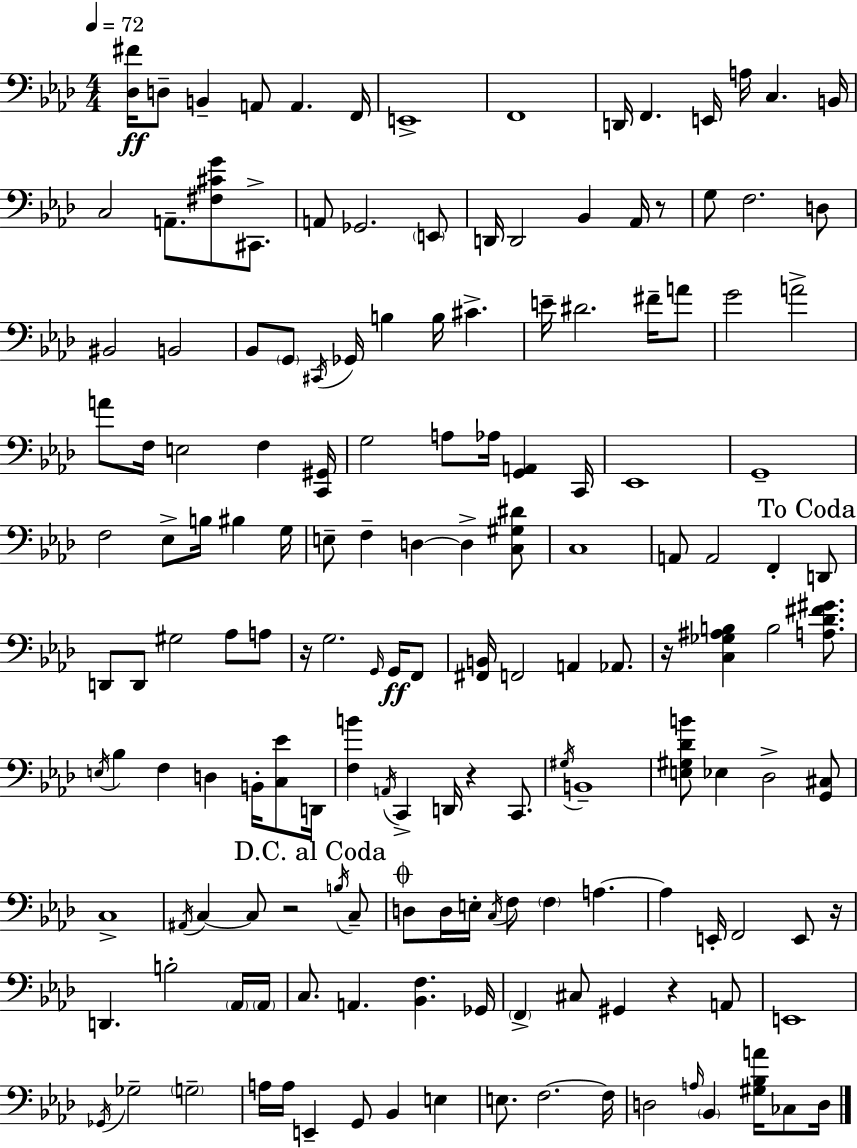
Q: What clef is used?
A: bass